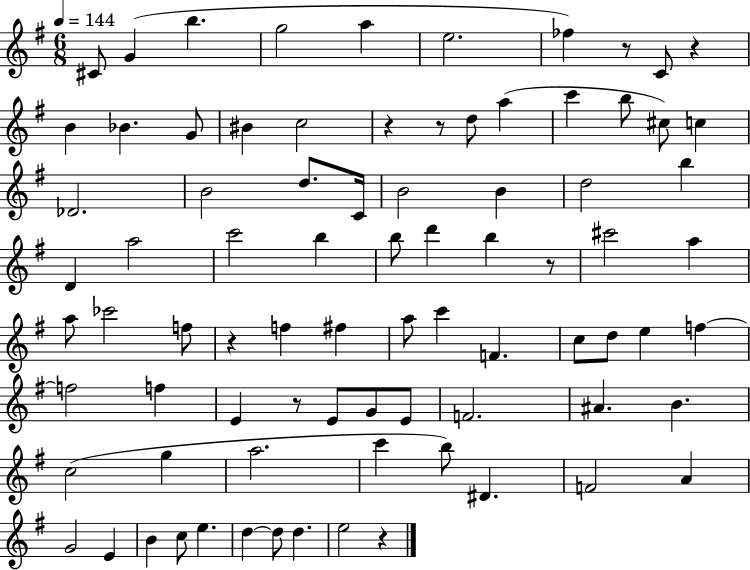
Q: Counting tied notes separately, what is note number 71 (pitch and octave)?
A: D5